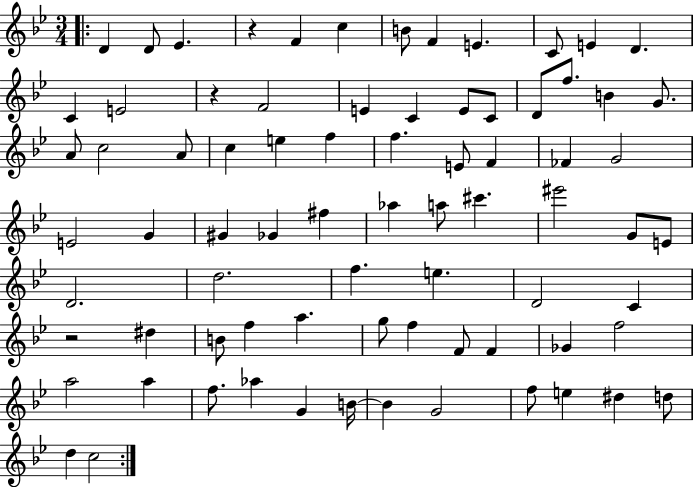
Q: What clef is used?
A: treble